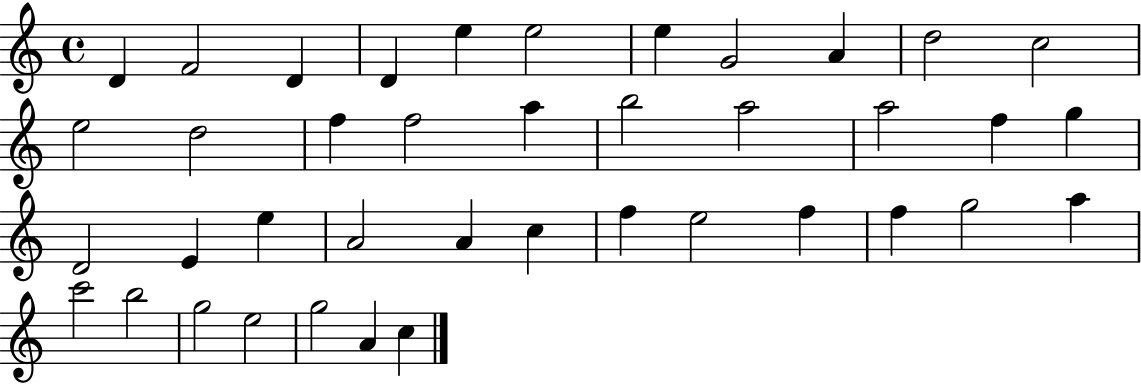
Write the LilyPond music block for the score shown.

{
  \clef treble
  \time 4/4
  \defaultTimeSignature
  \key c \major
  d'4 f'2 d'4 | d'4 e''4 e''2 | e''4 g'2 a'4 | d''2 c''2 | \break e''2 d''2 | f''4 f''2 a''4 | b''2 a''2 | a''2 f''4 g''4 | \break d'2 e'4 e''4 | a'2 a'4 c''4 | f''4 e''2 f''4 | f''4 g''2 a''4 | \break c'''2 b''2 | g''2 e''2 | g''2 a'4 c''4 | \bar "|."
}